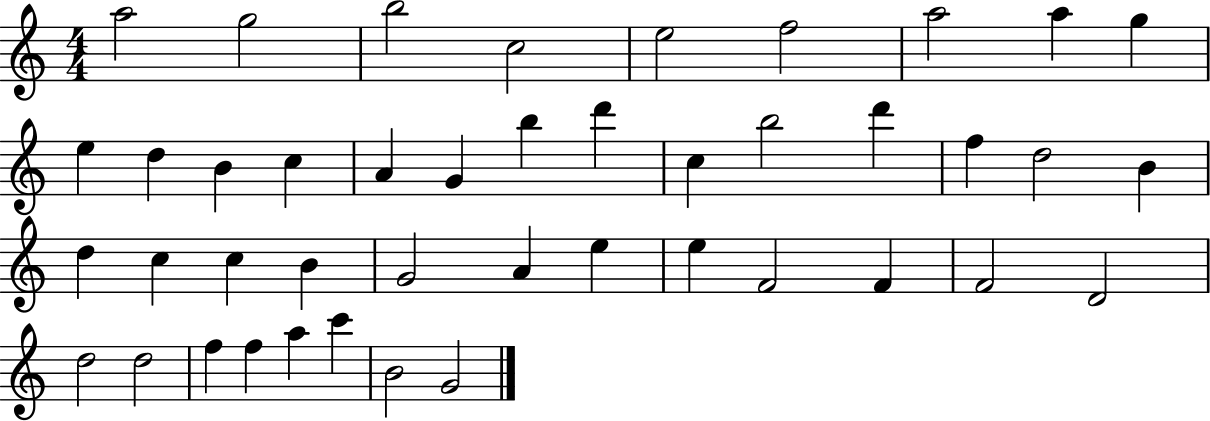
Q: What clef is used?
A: treble